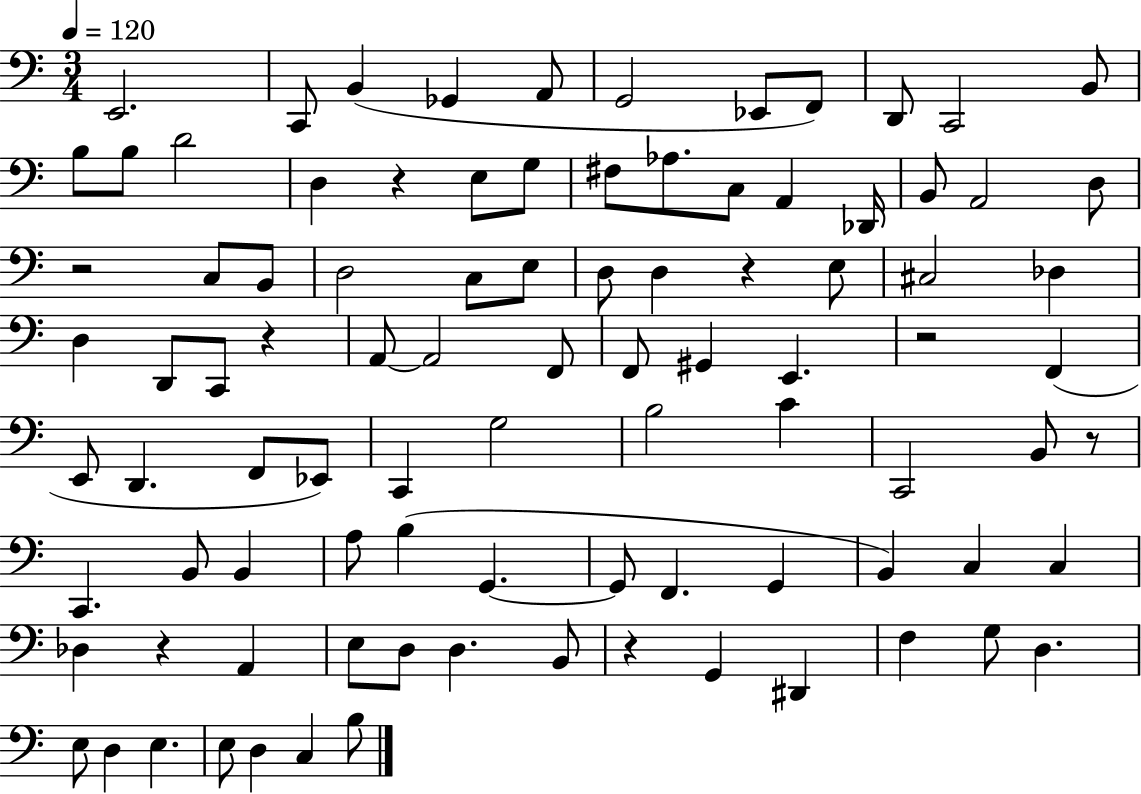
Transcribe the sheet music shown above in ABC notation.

X:1
T:
M:3/4
L:1/8
Q:1/4=120
K:C clef=bass
E,,6 | C,, (B,,2 _G,,2 A,, | G,,4 _E,, F,,) | D,, C,,4 B,, |
B, B, D4 | D,2 z2 E, G, | ^F, _A,3/2 C, =A,,2 _D,,/2 | B,, A,,4 D, |
z4 C, B,, | D,4 C, E, | D, D,2 z2 E, | ^C,4 _D,2 |
D,2 D,, C,, z2 | A,,- A,,4 F,, | F,, ^G,,2 E,,3 | z4 (F,,2 |
E,, D,,3 F,, _E,,) | C,,2 G,4 | B,4 C2 | C,,4 B,, z |
C,,3 B,, B,,2 | A, (B,2 G,,3- | G,, F,,3 G,,2 | B,,2) C,2 C,2 |
_D,2 z2 A,,2 | E, D, D,3 B,, | z2 G,,2 ^D,,2 | F,2 G, D,3 |
E, D,2 E,3 | E, D,2 C,2 B, |]